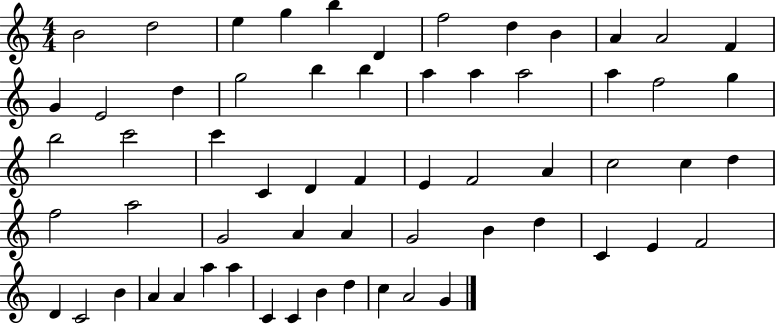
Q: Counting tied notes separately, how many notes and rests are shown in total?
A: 61